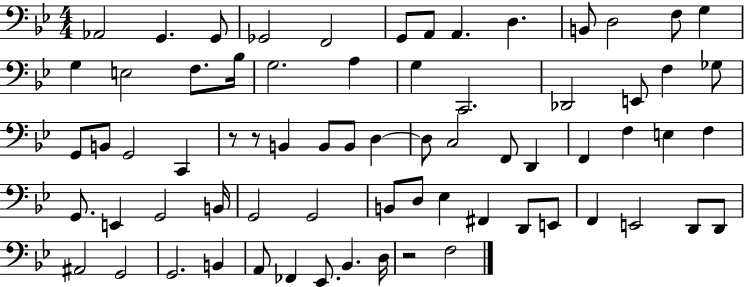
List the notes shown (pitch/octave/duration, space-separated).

Ab2/h G2/q. G2/e Gb2/h F2/h G2/e A2/e A2/q. D3/q. B2/e D3/h F3/e G3/q G3/q E3/h F3/e. Bb3/s G3/h. A3/q G3/q C2/h. Db2/h E2/e F3/q Gb3/e G2/e B2/e G2/h C2/q R/e R/e B2/q B2/e B2/e D3/q D3/e C3/h F2/e D2/q F2/q F3/q E3/q F3/q G2/e. E2/q G2/h B2/s G2/h G2/h B2/e D3/e Eb3/q F#2/q D2/e E2/e F2/q E2/h D2/e D2/e A#2/h G2/h G2/h. B2/q A2/e Fb2/q Eb2/e. Bb2/q. D3/s R/h F3/h